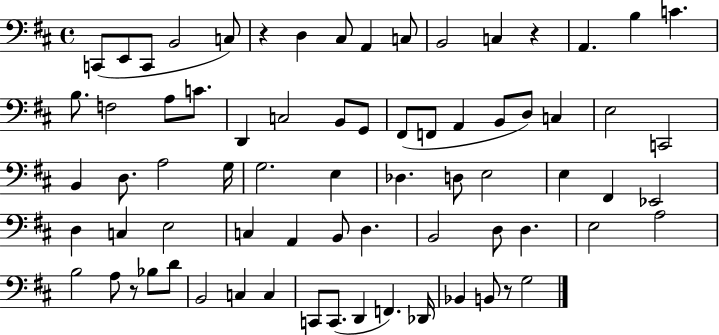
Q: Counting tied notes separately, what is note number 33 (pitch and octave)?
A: A3